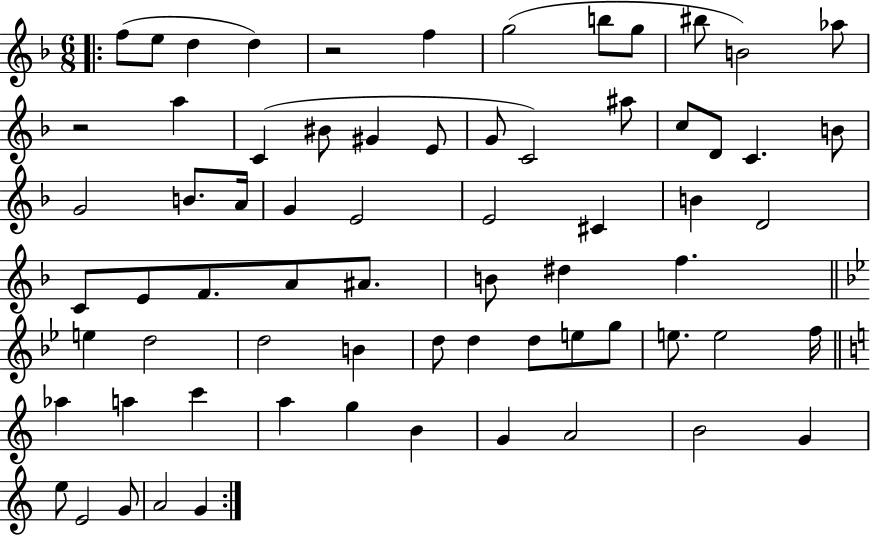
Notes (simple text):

F5/e E5/e D5/q D5/q R/h F5/q G5/h B5/e G5/e B#5/e B4/h Ab5/e R/h A5/q C4/q B#4/e G#4/q E4/e G4/e C4/h A#5/e C5/e D4/e C4/q. B4/e G4/h B4/e. A4/s G4/q E4/h E4/h C#4/q B4/q D4/h C4/e E4/e F4/e. A4/e A#4/e. B4/e D#5/q F5/q. E5/q D5/h D5/h B4/q D5/e D5/q D5/e E5/e G5/e E5/e. E5/h F5/s Ab5/q A5/q C6/q A5/q G5/q B4/q G4/q A4/h B4/h G4/q E5/e E4/h G4/e A4/h G4/q